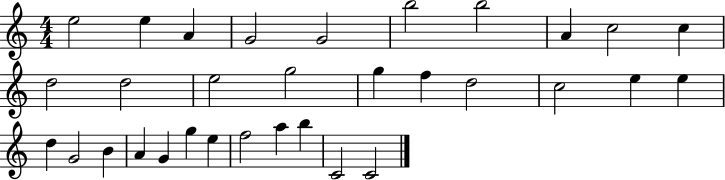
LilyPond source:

{
  \clef treble
  \numericTimeSignature
  \time 4/4
  \key c \major
  e''2 e''4 a'4 | g'2 g'2 | b''2 b''2 | a'4 c''2 c''4 | \break d''2 d''2 | e''2 g''2 | g''4 f''4 d''2 | c''2 e''4 e''4 | \break d''4 g'2 b'4 | a'4 g'4 g''4 e''4 | f''2 a''4 b''4 | c'2 c'2 | \break \bar "|."
}